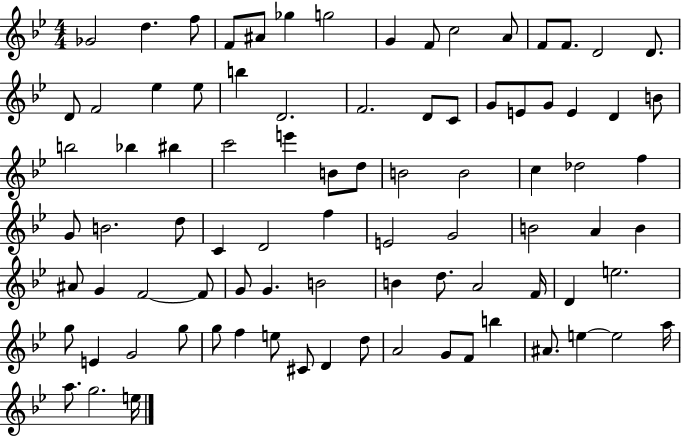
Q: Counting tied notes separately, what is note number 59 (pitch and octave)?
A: G4